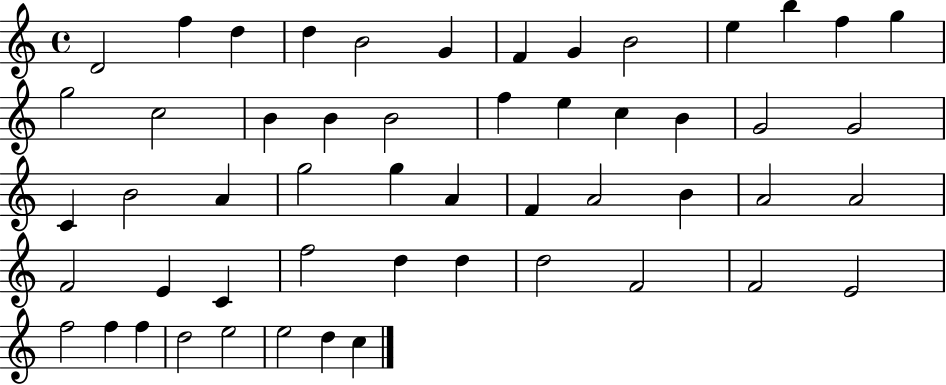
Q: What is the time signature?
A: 4/4